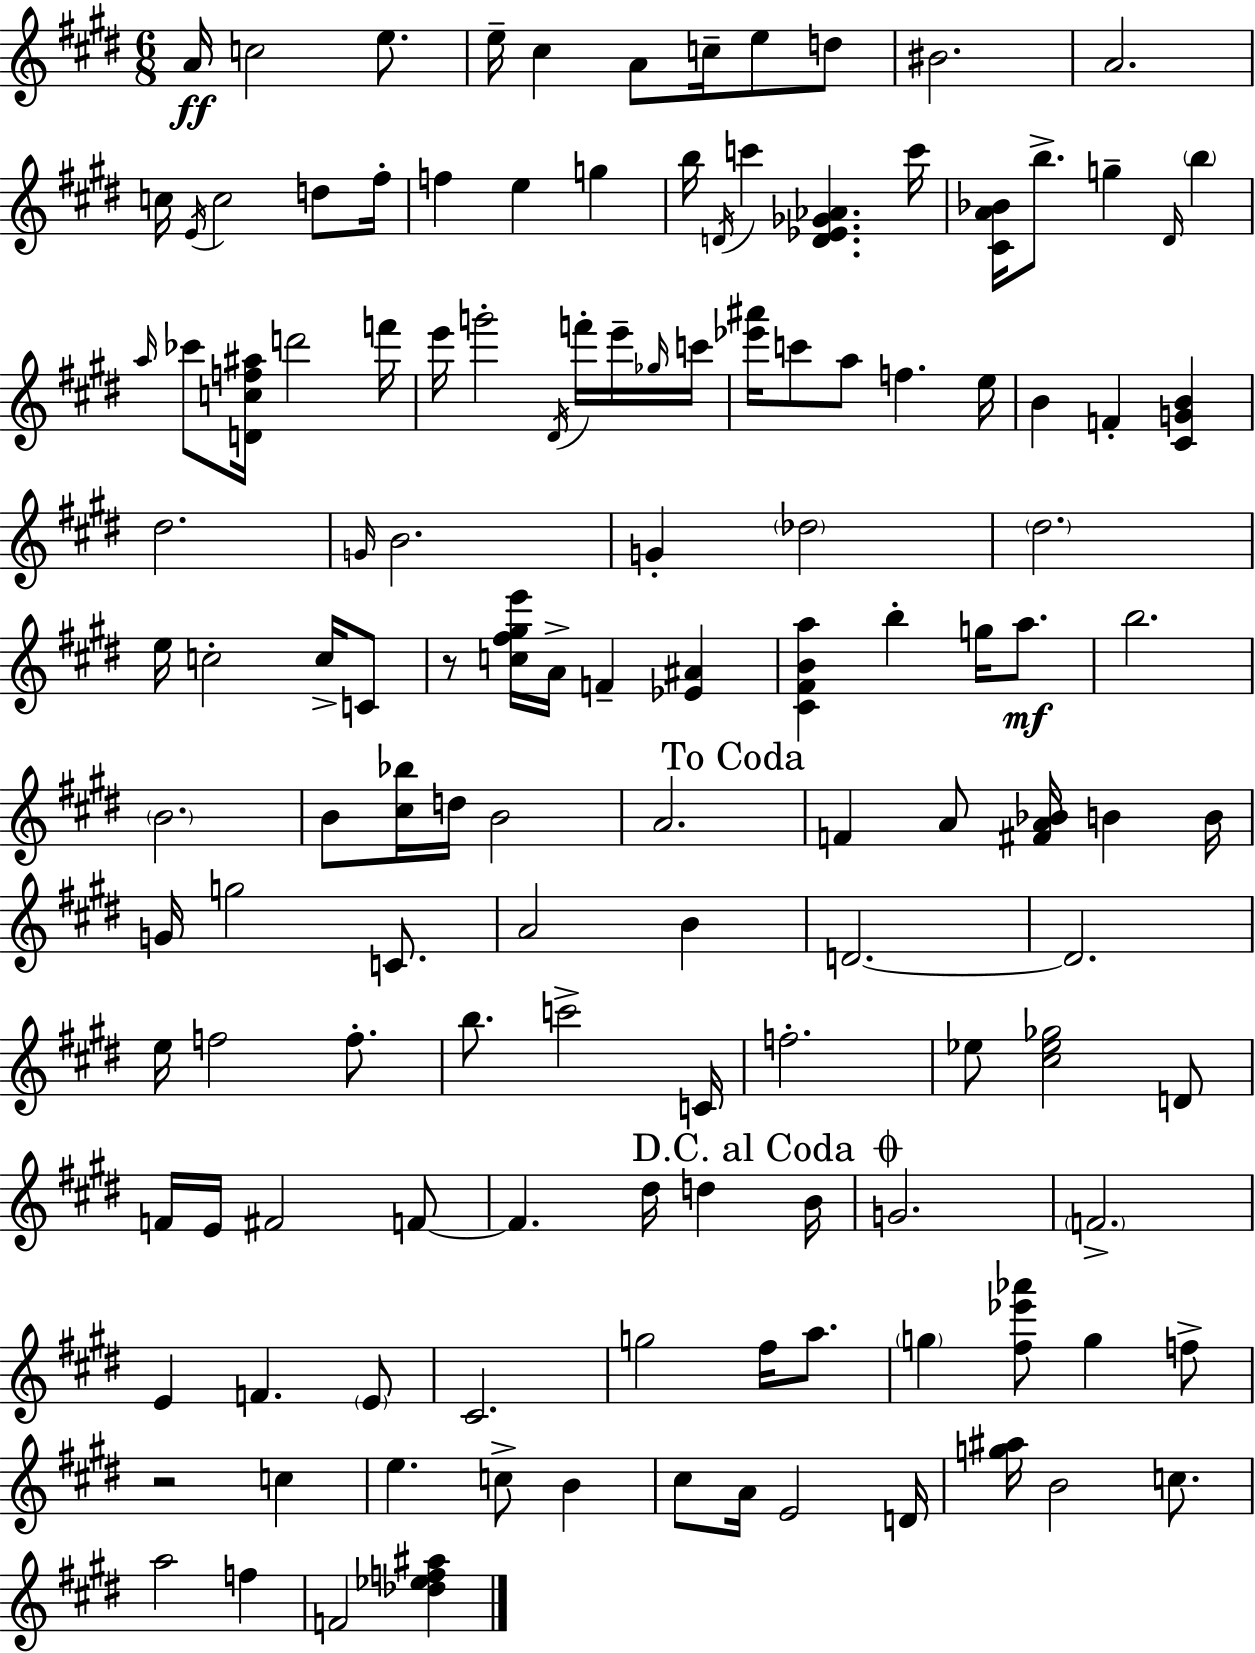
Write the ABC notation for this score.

X:1
T:
M:6/8
L:1/8
K:E
!ff!A/2 =c4 e3/2 | !tenuto!e/2 c2 A !tenuto!=c/2 e =d | ^B6 | A6 |
=c/2 {/E/2} =c4 =d .f/2 | =f2 e2 =g2 | b/2 {/=D/2} =c'2 [=D_E_G_A]3 =c'/2 | [CA_B]/2 !accent!=b3/2 !tenuto!=g2 {D/2} =b2 |
{a/2} _c' [=D=c=f^a]/2 =d'4 =f'/2 | e'/2 .=g'4 {/D/2} .=f'/2 !tenuto!e'/2 {_g/2} =c'/2 | [_e'^a']/2 =c' =a =f3 =e/2 | B2 .=F2 [C=GB]2 |
d6 | {=G/2} B6 | .=G2 _d4 | d6 |
e/2 .=c4 !accent!=c/2 =C | z [=cfge']/2 !accent!A/2 !tenuto!=F2 [_E^A]2 | [CFBa]2 .b2 =g/2 !mf!a3/2 | b6 |
B6 | B [c_b]/2 =d/2 =B4 | A6 "^To Coda"| =F2 A [^FA_B]/2 =B2 =B/2 |
=G/2 =g4 =C3/2 | A4 B2 | =D6- | =D6 |
e/2 =f4 .=f3/2 | b3/2 !accent!=c'4 =C/2 | .=f6 | _e [c_e_g]4 =D |
=F/2 E/2 ^F4 =F- | =F3 d/2 =d2 B/2 "^D.C. al Coda"| !coda!=G6 | !accent!=F6 |
E2 =F3 E | C6 | =g4 f/2 a3/2 | =g2 [f_e'_a'] =g2 !accent!=f |
z4 =c2 | e3 !accent!=c B2 | c A/2 E4 =D/2 | [=g^a]/2 B4 =c3/2 |
a4 =f2 | =F4 [_d_e=f^a]2 |]